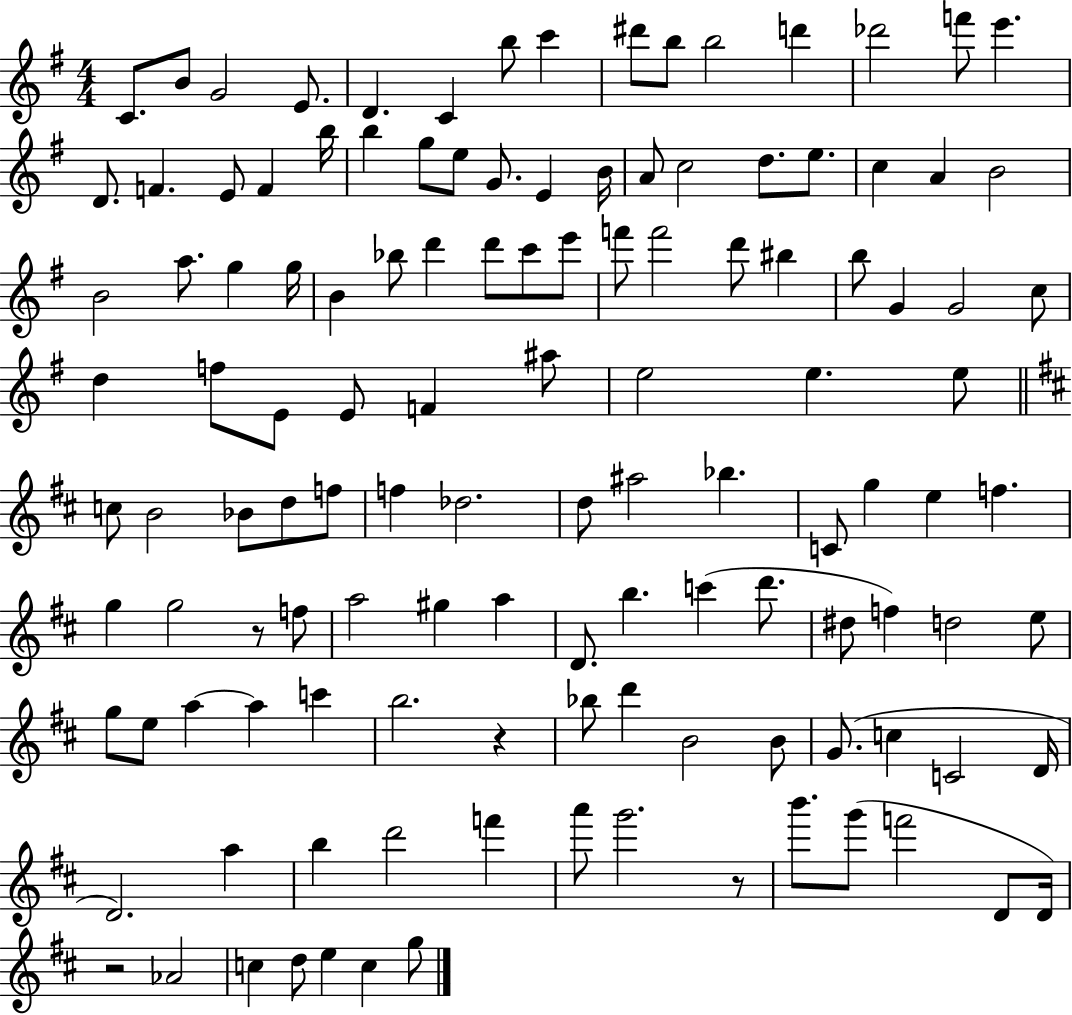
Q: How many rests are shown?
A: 4